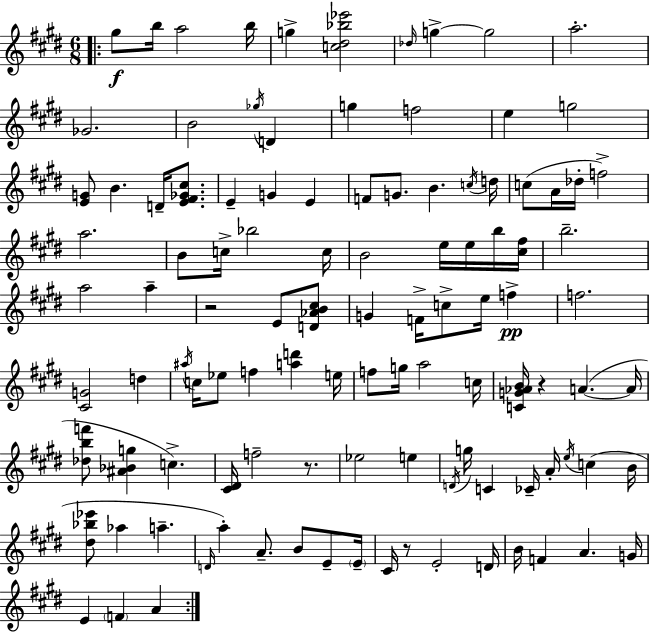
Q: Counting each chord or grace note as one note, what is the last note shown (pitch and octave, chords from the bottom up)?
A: A4